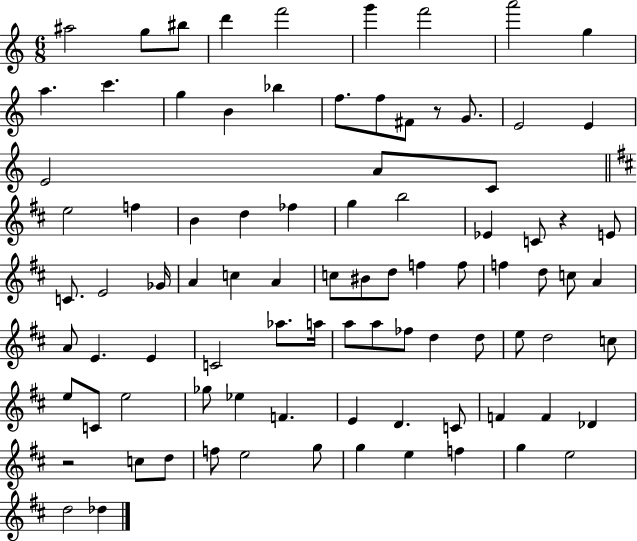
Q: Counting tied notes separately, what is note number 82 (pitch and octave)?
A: F5